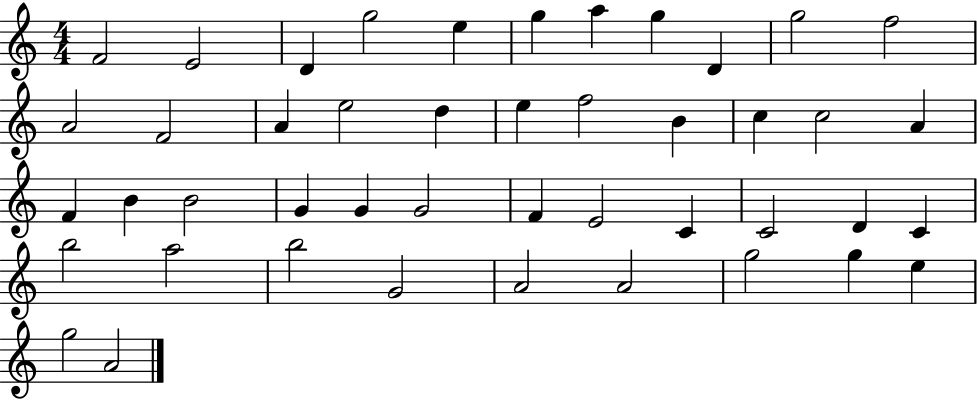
X:1
T:
M:4/4
L:1/8
K:C
F4 E4 | D2 g4 e2 | g2 a2 g2 D2 | g4 f4 |
A4 F4 | A2 e4 d2 | e2 f4 B2 | c2 c4 A2 |
F2 B2 B4 | G2 G2 G4 | F2 E4 C2 | C4 D2 C2 |
b4 a4 | b4 G4 | A4 A4 | g4 g2 e2 |
g4 A4 |]